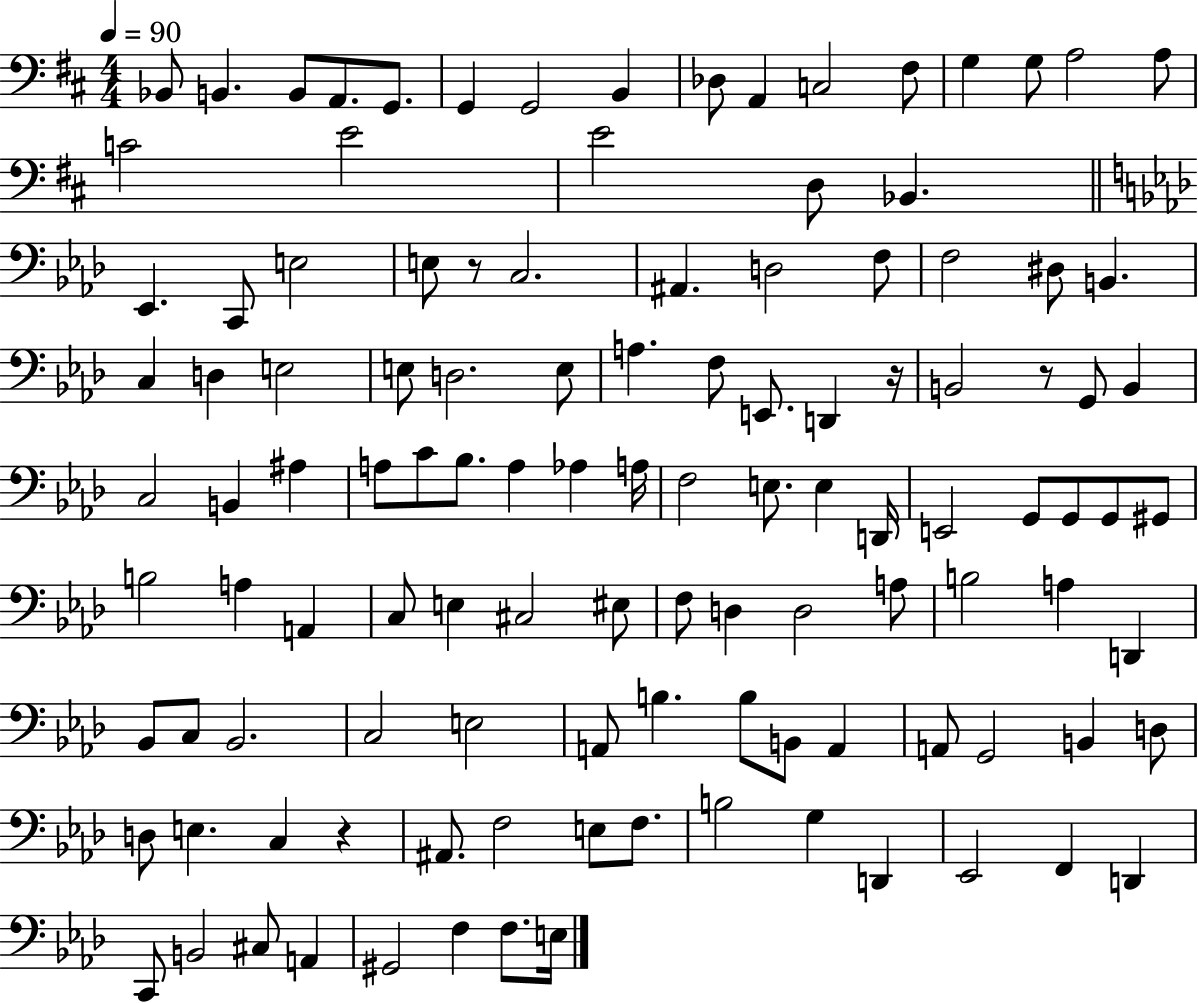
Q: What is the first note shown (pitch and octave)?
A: Bb2